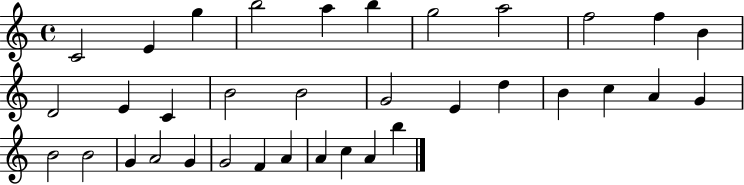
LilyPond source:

{
  \clef treble
  \time 4/4
  \defaultTimeSignature
  \key c \major
  c'2 e'4 g''4 | b''2 a''4 b''4 | g''2 a''2 | f''2 f''4 b'4 | \break d'2 e'4 c'4 | b'2 b'2 | g'2 e'4 d''4 | b'4 c''4 a'4 g'4 | \break b'2 b'2 | g'4 a'2 g'4 | g'2 f'4 a'4 | a'4 c''4 a'4 b''4 | \break \bar "|."
}